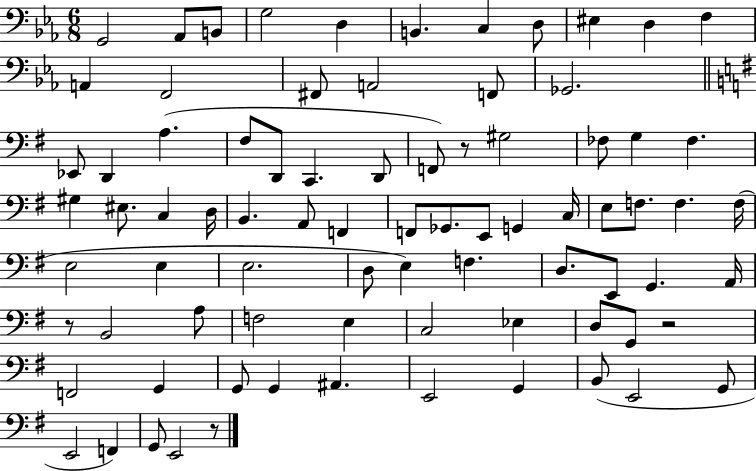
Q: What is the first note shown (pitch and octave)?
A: G2